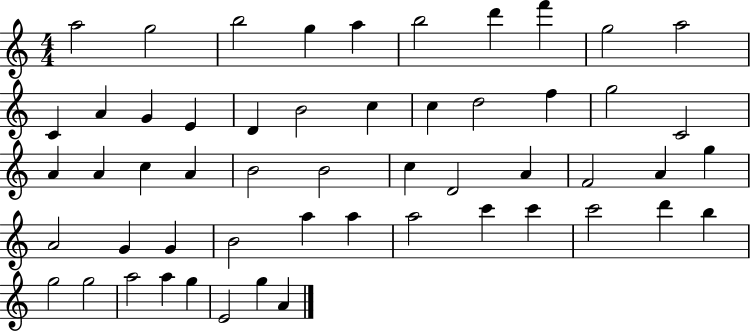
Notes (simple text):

A5/h G5/h B5/h G5/q A5/q B5/h D6/q F6/q G5/h A5/h C4/q A4/q G4/q E4/q D4/q B4/h C5/q C5/q D5/h F5/q G5/h C4/h A4/q A4/q C5/q A4/q B4/h B4/h C5/q D4/h A4/q F4/h A4/q G5/q A4/h G4/q G4/q B4/h A5/q A5/q A5/h C6/q C6/q C6/h D6/q B5/q G5/h G5/h A5/h A5/q G5/q E4/h G5/q A4/q